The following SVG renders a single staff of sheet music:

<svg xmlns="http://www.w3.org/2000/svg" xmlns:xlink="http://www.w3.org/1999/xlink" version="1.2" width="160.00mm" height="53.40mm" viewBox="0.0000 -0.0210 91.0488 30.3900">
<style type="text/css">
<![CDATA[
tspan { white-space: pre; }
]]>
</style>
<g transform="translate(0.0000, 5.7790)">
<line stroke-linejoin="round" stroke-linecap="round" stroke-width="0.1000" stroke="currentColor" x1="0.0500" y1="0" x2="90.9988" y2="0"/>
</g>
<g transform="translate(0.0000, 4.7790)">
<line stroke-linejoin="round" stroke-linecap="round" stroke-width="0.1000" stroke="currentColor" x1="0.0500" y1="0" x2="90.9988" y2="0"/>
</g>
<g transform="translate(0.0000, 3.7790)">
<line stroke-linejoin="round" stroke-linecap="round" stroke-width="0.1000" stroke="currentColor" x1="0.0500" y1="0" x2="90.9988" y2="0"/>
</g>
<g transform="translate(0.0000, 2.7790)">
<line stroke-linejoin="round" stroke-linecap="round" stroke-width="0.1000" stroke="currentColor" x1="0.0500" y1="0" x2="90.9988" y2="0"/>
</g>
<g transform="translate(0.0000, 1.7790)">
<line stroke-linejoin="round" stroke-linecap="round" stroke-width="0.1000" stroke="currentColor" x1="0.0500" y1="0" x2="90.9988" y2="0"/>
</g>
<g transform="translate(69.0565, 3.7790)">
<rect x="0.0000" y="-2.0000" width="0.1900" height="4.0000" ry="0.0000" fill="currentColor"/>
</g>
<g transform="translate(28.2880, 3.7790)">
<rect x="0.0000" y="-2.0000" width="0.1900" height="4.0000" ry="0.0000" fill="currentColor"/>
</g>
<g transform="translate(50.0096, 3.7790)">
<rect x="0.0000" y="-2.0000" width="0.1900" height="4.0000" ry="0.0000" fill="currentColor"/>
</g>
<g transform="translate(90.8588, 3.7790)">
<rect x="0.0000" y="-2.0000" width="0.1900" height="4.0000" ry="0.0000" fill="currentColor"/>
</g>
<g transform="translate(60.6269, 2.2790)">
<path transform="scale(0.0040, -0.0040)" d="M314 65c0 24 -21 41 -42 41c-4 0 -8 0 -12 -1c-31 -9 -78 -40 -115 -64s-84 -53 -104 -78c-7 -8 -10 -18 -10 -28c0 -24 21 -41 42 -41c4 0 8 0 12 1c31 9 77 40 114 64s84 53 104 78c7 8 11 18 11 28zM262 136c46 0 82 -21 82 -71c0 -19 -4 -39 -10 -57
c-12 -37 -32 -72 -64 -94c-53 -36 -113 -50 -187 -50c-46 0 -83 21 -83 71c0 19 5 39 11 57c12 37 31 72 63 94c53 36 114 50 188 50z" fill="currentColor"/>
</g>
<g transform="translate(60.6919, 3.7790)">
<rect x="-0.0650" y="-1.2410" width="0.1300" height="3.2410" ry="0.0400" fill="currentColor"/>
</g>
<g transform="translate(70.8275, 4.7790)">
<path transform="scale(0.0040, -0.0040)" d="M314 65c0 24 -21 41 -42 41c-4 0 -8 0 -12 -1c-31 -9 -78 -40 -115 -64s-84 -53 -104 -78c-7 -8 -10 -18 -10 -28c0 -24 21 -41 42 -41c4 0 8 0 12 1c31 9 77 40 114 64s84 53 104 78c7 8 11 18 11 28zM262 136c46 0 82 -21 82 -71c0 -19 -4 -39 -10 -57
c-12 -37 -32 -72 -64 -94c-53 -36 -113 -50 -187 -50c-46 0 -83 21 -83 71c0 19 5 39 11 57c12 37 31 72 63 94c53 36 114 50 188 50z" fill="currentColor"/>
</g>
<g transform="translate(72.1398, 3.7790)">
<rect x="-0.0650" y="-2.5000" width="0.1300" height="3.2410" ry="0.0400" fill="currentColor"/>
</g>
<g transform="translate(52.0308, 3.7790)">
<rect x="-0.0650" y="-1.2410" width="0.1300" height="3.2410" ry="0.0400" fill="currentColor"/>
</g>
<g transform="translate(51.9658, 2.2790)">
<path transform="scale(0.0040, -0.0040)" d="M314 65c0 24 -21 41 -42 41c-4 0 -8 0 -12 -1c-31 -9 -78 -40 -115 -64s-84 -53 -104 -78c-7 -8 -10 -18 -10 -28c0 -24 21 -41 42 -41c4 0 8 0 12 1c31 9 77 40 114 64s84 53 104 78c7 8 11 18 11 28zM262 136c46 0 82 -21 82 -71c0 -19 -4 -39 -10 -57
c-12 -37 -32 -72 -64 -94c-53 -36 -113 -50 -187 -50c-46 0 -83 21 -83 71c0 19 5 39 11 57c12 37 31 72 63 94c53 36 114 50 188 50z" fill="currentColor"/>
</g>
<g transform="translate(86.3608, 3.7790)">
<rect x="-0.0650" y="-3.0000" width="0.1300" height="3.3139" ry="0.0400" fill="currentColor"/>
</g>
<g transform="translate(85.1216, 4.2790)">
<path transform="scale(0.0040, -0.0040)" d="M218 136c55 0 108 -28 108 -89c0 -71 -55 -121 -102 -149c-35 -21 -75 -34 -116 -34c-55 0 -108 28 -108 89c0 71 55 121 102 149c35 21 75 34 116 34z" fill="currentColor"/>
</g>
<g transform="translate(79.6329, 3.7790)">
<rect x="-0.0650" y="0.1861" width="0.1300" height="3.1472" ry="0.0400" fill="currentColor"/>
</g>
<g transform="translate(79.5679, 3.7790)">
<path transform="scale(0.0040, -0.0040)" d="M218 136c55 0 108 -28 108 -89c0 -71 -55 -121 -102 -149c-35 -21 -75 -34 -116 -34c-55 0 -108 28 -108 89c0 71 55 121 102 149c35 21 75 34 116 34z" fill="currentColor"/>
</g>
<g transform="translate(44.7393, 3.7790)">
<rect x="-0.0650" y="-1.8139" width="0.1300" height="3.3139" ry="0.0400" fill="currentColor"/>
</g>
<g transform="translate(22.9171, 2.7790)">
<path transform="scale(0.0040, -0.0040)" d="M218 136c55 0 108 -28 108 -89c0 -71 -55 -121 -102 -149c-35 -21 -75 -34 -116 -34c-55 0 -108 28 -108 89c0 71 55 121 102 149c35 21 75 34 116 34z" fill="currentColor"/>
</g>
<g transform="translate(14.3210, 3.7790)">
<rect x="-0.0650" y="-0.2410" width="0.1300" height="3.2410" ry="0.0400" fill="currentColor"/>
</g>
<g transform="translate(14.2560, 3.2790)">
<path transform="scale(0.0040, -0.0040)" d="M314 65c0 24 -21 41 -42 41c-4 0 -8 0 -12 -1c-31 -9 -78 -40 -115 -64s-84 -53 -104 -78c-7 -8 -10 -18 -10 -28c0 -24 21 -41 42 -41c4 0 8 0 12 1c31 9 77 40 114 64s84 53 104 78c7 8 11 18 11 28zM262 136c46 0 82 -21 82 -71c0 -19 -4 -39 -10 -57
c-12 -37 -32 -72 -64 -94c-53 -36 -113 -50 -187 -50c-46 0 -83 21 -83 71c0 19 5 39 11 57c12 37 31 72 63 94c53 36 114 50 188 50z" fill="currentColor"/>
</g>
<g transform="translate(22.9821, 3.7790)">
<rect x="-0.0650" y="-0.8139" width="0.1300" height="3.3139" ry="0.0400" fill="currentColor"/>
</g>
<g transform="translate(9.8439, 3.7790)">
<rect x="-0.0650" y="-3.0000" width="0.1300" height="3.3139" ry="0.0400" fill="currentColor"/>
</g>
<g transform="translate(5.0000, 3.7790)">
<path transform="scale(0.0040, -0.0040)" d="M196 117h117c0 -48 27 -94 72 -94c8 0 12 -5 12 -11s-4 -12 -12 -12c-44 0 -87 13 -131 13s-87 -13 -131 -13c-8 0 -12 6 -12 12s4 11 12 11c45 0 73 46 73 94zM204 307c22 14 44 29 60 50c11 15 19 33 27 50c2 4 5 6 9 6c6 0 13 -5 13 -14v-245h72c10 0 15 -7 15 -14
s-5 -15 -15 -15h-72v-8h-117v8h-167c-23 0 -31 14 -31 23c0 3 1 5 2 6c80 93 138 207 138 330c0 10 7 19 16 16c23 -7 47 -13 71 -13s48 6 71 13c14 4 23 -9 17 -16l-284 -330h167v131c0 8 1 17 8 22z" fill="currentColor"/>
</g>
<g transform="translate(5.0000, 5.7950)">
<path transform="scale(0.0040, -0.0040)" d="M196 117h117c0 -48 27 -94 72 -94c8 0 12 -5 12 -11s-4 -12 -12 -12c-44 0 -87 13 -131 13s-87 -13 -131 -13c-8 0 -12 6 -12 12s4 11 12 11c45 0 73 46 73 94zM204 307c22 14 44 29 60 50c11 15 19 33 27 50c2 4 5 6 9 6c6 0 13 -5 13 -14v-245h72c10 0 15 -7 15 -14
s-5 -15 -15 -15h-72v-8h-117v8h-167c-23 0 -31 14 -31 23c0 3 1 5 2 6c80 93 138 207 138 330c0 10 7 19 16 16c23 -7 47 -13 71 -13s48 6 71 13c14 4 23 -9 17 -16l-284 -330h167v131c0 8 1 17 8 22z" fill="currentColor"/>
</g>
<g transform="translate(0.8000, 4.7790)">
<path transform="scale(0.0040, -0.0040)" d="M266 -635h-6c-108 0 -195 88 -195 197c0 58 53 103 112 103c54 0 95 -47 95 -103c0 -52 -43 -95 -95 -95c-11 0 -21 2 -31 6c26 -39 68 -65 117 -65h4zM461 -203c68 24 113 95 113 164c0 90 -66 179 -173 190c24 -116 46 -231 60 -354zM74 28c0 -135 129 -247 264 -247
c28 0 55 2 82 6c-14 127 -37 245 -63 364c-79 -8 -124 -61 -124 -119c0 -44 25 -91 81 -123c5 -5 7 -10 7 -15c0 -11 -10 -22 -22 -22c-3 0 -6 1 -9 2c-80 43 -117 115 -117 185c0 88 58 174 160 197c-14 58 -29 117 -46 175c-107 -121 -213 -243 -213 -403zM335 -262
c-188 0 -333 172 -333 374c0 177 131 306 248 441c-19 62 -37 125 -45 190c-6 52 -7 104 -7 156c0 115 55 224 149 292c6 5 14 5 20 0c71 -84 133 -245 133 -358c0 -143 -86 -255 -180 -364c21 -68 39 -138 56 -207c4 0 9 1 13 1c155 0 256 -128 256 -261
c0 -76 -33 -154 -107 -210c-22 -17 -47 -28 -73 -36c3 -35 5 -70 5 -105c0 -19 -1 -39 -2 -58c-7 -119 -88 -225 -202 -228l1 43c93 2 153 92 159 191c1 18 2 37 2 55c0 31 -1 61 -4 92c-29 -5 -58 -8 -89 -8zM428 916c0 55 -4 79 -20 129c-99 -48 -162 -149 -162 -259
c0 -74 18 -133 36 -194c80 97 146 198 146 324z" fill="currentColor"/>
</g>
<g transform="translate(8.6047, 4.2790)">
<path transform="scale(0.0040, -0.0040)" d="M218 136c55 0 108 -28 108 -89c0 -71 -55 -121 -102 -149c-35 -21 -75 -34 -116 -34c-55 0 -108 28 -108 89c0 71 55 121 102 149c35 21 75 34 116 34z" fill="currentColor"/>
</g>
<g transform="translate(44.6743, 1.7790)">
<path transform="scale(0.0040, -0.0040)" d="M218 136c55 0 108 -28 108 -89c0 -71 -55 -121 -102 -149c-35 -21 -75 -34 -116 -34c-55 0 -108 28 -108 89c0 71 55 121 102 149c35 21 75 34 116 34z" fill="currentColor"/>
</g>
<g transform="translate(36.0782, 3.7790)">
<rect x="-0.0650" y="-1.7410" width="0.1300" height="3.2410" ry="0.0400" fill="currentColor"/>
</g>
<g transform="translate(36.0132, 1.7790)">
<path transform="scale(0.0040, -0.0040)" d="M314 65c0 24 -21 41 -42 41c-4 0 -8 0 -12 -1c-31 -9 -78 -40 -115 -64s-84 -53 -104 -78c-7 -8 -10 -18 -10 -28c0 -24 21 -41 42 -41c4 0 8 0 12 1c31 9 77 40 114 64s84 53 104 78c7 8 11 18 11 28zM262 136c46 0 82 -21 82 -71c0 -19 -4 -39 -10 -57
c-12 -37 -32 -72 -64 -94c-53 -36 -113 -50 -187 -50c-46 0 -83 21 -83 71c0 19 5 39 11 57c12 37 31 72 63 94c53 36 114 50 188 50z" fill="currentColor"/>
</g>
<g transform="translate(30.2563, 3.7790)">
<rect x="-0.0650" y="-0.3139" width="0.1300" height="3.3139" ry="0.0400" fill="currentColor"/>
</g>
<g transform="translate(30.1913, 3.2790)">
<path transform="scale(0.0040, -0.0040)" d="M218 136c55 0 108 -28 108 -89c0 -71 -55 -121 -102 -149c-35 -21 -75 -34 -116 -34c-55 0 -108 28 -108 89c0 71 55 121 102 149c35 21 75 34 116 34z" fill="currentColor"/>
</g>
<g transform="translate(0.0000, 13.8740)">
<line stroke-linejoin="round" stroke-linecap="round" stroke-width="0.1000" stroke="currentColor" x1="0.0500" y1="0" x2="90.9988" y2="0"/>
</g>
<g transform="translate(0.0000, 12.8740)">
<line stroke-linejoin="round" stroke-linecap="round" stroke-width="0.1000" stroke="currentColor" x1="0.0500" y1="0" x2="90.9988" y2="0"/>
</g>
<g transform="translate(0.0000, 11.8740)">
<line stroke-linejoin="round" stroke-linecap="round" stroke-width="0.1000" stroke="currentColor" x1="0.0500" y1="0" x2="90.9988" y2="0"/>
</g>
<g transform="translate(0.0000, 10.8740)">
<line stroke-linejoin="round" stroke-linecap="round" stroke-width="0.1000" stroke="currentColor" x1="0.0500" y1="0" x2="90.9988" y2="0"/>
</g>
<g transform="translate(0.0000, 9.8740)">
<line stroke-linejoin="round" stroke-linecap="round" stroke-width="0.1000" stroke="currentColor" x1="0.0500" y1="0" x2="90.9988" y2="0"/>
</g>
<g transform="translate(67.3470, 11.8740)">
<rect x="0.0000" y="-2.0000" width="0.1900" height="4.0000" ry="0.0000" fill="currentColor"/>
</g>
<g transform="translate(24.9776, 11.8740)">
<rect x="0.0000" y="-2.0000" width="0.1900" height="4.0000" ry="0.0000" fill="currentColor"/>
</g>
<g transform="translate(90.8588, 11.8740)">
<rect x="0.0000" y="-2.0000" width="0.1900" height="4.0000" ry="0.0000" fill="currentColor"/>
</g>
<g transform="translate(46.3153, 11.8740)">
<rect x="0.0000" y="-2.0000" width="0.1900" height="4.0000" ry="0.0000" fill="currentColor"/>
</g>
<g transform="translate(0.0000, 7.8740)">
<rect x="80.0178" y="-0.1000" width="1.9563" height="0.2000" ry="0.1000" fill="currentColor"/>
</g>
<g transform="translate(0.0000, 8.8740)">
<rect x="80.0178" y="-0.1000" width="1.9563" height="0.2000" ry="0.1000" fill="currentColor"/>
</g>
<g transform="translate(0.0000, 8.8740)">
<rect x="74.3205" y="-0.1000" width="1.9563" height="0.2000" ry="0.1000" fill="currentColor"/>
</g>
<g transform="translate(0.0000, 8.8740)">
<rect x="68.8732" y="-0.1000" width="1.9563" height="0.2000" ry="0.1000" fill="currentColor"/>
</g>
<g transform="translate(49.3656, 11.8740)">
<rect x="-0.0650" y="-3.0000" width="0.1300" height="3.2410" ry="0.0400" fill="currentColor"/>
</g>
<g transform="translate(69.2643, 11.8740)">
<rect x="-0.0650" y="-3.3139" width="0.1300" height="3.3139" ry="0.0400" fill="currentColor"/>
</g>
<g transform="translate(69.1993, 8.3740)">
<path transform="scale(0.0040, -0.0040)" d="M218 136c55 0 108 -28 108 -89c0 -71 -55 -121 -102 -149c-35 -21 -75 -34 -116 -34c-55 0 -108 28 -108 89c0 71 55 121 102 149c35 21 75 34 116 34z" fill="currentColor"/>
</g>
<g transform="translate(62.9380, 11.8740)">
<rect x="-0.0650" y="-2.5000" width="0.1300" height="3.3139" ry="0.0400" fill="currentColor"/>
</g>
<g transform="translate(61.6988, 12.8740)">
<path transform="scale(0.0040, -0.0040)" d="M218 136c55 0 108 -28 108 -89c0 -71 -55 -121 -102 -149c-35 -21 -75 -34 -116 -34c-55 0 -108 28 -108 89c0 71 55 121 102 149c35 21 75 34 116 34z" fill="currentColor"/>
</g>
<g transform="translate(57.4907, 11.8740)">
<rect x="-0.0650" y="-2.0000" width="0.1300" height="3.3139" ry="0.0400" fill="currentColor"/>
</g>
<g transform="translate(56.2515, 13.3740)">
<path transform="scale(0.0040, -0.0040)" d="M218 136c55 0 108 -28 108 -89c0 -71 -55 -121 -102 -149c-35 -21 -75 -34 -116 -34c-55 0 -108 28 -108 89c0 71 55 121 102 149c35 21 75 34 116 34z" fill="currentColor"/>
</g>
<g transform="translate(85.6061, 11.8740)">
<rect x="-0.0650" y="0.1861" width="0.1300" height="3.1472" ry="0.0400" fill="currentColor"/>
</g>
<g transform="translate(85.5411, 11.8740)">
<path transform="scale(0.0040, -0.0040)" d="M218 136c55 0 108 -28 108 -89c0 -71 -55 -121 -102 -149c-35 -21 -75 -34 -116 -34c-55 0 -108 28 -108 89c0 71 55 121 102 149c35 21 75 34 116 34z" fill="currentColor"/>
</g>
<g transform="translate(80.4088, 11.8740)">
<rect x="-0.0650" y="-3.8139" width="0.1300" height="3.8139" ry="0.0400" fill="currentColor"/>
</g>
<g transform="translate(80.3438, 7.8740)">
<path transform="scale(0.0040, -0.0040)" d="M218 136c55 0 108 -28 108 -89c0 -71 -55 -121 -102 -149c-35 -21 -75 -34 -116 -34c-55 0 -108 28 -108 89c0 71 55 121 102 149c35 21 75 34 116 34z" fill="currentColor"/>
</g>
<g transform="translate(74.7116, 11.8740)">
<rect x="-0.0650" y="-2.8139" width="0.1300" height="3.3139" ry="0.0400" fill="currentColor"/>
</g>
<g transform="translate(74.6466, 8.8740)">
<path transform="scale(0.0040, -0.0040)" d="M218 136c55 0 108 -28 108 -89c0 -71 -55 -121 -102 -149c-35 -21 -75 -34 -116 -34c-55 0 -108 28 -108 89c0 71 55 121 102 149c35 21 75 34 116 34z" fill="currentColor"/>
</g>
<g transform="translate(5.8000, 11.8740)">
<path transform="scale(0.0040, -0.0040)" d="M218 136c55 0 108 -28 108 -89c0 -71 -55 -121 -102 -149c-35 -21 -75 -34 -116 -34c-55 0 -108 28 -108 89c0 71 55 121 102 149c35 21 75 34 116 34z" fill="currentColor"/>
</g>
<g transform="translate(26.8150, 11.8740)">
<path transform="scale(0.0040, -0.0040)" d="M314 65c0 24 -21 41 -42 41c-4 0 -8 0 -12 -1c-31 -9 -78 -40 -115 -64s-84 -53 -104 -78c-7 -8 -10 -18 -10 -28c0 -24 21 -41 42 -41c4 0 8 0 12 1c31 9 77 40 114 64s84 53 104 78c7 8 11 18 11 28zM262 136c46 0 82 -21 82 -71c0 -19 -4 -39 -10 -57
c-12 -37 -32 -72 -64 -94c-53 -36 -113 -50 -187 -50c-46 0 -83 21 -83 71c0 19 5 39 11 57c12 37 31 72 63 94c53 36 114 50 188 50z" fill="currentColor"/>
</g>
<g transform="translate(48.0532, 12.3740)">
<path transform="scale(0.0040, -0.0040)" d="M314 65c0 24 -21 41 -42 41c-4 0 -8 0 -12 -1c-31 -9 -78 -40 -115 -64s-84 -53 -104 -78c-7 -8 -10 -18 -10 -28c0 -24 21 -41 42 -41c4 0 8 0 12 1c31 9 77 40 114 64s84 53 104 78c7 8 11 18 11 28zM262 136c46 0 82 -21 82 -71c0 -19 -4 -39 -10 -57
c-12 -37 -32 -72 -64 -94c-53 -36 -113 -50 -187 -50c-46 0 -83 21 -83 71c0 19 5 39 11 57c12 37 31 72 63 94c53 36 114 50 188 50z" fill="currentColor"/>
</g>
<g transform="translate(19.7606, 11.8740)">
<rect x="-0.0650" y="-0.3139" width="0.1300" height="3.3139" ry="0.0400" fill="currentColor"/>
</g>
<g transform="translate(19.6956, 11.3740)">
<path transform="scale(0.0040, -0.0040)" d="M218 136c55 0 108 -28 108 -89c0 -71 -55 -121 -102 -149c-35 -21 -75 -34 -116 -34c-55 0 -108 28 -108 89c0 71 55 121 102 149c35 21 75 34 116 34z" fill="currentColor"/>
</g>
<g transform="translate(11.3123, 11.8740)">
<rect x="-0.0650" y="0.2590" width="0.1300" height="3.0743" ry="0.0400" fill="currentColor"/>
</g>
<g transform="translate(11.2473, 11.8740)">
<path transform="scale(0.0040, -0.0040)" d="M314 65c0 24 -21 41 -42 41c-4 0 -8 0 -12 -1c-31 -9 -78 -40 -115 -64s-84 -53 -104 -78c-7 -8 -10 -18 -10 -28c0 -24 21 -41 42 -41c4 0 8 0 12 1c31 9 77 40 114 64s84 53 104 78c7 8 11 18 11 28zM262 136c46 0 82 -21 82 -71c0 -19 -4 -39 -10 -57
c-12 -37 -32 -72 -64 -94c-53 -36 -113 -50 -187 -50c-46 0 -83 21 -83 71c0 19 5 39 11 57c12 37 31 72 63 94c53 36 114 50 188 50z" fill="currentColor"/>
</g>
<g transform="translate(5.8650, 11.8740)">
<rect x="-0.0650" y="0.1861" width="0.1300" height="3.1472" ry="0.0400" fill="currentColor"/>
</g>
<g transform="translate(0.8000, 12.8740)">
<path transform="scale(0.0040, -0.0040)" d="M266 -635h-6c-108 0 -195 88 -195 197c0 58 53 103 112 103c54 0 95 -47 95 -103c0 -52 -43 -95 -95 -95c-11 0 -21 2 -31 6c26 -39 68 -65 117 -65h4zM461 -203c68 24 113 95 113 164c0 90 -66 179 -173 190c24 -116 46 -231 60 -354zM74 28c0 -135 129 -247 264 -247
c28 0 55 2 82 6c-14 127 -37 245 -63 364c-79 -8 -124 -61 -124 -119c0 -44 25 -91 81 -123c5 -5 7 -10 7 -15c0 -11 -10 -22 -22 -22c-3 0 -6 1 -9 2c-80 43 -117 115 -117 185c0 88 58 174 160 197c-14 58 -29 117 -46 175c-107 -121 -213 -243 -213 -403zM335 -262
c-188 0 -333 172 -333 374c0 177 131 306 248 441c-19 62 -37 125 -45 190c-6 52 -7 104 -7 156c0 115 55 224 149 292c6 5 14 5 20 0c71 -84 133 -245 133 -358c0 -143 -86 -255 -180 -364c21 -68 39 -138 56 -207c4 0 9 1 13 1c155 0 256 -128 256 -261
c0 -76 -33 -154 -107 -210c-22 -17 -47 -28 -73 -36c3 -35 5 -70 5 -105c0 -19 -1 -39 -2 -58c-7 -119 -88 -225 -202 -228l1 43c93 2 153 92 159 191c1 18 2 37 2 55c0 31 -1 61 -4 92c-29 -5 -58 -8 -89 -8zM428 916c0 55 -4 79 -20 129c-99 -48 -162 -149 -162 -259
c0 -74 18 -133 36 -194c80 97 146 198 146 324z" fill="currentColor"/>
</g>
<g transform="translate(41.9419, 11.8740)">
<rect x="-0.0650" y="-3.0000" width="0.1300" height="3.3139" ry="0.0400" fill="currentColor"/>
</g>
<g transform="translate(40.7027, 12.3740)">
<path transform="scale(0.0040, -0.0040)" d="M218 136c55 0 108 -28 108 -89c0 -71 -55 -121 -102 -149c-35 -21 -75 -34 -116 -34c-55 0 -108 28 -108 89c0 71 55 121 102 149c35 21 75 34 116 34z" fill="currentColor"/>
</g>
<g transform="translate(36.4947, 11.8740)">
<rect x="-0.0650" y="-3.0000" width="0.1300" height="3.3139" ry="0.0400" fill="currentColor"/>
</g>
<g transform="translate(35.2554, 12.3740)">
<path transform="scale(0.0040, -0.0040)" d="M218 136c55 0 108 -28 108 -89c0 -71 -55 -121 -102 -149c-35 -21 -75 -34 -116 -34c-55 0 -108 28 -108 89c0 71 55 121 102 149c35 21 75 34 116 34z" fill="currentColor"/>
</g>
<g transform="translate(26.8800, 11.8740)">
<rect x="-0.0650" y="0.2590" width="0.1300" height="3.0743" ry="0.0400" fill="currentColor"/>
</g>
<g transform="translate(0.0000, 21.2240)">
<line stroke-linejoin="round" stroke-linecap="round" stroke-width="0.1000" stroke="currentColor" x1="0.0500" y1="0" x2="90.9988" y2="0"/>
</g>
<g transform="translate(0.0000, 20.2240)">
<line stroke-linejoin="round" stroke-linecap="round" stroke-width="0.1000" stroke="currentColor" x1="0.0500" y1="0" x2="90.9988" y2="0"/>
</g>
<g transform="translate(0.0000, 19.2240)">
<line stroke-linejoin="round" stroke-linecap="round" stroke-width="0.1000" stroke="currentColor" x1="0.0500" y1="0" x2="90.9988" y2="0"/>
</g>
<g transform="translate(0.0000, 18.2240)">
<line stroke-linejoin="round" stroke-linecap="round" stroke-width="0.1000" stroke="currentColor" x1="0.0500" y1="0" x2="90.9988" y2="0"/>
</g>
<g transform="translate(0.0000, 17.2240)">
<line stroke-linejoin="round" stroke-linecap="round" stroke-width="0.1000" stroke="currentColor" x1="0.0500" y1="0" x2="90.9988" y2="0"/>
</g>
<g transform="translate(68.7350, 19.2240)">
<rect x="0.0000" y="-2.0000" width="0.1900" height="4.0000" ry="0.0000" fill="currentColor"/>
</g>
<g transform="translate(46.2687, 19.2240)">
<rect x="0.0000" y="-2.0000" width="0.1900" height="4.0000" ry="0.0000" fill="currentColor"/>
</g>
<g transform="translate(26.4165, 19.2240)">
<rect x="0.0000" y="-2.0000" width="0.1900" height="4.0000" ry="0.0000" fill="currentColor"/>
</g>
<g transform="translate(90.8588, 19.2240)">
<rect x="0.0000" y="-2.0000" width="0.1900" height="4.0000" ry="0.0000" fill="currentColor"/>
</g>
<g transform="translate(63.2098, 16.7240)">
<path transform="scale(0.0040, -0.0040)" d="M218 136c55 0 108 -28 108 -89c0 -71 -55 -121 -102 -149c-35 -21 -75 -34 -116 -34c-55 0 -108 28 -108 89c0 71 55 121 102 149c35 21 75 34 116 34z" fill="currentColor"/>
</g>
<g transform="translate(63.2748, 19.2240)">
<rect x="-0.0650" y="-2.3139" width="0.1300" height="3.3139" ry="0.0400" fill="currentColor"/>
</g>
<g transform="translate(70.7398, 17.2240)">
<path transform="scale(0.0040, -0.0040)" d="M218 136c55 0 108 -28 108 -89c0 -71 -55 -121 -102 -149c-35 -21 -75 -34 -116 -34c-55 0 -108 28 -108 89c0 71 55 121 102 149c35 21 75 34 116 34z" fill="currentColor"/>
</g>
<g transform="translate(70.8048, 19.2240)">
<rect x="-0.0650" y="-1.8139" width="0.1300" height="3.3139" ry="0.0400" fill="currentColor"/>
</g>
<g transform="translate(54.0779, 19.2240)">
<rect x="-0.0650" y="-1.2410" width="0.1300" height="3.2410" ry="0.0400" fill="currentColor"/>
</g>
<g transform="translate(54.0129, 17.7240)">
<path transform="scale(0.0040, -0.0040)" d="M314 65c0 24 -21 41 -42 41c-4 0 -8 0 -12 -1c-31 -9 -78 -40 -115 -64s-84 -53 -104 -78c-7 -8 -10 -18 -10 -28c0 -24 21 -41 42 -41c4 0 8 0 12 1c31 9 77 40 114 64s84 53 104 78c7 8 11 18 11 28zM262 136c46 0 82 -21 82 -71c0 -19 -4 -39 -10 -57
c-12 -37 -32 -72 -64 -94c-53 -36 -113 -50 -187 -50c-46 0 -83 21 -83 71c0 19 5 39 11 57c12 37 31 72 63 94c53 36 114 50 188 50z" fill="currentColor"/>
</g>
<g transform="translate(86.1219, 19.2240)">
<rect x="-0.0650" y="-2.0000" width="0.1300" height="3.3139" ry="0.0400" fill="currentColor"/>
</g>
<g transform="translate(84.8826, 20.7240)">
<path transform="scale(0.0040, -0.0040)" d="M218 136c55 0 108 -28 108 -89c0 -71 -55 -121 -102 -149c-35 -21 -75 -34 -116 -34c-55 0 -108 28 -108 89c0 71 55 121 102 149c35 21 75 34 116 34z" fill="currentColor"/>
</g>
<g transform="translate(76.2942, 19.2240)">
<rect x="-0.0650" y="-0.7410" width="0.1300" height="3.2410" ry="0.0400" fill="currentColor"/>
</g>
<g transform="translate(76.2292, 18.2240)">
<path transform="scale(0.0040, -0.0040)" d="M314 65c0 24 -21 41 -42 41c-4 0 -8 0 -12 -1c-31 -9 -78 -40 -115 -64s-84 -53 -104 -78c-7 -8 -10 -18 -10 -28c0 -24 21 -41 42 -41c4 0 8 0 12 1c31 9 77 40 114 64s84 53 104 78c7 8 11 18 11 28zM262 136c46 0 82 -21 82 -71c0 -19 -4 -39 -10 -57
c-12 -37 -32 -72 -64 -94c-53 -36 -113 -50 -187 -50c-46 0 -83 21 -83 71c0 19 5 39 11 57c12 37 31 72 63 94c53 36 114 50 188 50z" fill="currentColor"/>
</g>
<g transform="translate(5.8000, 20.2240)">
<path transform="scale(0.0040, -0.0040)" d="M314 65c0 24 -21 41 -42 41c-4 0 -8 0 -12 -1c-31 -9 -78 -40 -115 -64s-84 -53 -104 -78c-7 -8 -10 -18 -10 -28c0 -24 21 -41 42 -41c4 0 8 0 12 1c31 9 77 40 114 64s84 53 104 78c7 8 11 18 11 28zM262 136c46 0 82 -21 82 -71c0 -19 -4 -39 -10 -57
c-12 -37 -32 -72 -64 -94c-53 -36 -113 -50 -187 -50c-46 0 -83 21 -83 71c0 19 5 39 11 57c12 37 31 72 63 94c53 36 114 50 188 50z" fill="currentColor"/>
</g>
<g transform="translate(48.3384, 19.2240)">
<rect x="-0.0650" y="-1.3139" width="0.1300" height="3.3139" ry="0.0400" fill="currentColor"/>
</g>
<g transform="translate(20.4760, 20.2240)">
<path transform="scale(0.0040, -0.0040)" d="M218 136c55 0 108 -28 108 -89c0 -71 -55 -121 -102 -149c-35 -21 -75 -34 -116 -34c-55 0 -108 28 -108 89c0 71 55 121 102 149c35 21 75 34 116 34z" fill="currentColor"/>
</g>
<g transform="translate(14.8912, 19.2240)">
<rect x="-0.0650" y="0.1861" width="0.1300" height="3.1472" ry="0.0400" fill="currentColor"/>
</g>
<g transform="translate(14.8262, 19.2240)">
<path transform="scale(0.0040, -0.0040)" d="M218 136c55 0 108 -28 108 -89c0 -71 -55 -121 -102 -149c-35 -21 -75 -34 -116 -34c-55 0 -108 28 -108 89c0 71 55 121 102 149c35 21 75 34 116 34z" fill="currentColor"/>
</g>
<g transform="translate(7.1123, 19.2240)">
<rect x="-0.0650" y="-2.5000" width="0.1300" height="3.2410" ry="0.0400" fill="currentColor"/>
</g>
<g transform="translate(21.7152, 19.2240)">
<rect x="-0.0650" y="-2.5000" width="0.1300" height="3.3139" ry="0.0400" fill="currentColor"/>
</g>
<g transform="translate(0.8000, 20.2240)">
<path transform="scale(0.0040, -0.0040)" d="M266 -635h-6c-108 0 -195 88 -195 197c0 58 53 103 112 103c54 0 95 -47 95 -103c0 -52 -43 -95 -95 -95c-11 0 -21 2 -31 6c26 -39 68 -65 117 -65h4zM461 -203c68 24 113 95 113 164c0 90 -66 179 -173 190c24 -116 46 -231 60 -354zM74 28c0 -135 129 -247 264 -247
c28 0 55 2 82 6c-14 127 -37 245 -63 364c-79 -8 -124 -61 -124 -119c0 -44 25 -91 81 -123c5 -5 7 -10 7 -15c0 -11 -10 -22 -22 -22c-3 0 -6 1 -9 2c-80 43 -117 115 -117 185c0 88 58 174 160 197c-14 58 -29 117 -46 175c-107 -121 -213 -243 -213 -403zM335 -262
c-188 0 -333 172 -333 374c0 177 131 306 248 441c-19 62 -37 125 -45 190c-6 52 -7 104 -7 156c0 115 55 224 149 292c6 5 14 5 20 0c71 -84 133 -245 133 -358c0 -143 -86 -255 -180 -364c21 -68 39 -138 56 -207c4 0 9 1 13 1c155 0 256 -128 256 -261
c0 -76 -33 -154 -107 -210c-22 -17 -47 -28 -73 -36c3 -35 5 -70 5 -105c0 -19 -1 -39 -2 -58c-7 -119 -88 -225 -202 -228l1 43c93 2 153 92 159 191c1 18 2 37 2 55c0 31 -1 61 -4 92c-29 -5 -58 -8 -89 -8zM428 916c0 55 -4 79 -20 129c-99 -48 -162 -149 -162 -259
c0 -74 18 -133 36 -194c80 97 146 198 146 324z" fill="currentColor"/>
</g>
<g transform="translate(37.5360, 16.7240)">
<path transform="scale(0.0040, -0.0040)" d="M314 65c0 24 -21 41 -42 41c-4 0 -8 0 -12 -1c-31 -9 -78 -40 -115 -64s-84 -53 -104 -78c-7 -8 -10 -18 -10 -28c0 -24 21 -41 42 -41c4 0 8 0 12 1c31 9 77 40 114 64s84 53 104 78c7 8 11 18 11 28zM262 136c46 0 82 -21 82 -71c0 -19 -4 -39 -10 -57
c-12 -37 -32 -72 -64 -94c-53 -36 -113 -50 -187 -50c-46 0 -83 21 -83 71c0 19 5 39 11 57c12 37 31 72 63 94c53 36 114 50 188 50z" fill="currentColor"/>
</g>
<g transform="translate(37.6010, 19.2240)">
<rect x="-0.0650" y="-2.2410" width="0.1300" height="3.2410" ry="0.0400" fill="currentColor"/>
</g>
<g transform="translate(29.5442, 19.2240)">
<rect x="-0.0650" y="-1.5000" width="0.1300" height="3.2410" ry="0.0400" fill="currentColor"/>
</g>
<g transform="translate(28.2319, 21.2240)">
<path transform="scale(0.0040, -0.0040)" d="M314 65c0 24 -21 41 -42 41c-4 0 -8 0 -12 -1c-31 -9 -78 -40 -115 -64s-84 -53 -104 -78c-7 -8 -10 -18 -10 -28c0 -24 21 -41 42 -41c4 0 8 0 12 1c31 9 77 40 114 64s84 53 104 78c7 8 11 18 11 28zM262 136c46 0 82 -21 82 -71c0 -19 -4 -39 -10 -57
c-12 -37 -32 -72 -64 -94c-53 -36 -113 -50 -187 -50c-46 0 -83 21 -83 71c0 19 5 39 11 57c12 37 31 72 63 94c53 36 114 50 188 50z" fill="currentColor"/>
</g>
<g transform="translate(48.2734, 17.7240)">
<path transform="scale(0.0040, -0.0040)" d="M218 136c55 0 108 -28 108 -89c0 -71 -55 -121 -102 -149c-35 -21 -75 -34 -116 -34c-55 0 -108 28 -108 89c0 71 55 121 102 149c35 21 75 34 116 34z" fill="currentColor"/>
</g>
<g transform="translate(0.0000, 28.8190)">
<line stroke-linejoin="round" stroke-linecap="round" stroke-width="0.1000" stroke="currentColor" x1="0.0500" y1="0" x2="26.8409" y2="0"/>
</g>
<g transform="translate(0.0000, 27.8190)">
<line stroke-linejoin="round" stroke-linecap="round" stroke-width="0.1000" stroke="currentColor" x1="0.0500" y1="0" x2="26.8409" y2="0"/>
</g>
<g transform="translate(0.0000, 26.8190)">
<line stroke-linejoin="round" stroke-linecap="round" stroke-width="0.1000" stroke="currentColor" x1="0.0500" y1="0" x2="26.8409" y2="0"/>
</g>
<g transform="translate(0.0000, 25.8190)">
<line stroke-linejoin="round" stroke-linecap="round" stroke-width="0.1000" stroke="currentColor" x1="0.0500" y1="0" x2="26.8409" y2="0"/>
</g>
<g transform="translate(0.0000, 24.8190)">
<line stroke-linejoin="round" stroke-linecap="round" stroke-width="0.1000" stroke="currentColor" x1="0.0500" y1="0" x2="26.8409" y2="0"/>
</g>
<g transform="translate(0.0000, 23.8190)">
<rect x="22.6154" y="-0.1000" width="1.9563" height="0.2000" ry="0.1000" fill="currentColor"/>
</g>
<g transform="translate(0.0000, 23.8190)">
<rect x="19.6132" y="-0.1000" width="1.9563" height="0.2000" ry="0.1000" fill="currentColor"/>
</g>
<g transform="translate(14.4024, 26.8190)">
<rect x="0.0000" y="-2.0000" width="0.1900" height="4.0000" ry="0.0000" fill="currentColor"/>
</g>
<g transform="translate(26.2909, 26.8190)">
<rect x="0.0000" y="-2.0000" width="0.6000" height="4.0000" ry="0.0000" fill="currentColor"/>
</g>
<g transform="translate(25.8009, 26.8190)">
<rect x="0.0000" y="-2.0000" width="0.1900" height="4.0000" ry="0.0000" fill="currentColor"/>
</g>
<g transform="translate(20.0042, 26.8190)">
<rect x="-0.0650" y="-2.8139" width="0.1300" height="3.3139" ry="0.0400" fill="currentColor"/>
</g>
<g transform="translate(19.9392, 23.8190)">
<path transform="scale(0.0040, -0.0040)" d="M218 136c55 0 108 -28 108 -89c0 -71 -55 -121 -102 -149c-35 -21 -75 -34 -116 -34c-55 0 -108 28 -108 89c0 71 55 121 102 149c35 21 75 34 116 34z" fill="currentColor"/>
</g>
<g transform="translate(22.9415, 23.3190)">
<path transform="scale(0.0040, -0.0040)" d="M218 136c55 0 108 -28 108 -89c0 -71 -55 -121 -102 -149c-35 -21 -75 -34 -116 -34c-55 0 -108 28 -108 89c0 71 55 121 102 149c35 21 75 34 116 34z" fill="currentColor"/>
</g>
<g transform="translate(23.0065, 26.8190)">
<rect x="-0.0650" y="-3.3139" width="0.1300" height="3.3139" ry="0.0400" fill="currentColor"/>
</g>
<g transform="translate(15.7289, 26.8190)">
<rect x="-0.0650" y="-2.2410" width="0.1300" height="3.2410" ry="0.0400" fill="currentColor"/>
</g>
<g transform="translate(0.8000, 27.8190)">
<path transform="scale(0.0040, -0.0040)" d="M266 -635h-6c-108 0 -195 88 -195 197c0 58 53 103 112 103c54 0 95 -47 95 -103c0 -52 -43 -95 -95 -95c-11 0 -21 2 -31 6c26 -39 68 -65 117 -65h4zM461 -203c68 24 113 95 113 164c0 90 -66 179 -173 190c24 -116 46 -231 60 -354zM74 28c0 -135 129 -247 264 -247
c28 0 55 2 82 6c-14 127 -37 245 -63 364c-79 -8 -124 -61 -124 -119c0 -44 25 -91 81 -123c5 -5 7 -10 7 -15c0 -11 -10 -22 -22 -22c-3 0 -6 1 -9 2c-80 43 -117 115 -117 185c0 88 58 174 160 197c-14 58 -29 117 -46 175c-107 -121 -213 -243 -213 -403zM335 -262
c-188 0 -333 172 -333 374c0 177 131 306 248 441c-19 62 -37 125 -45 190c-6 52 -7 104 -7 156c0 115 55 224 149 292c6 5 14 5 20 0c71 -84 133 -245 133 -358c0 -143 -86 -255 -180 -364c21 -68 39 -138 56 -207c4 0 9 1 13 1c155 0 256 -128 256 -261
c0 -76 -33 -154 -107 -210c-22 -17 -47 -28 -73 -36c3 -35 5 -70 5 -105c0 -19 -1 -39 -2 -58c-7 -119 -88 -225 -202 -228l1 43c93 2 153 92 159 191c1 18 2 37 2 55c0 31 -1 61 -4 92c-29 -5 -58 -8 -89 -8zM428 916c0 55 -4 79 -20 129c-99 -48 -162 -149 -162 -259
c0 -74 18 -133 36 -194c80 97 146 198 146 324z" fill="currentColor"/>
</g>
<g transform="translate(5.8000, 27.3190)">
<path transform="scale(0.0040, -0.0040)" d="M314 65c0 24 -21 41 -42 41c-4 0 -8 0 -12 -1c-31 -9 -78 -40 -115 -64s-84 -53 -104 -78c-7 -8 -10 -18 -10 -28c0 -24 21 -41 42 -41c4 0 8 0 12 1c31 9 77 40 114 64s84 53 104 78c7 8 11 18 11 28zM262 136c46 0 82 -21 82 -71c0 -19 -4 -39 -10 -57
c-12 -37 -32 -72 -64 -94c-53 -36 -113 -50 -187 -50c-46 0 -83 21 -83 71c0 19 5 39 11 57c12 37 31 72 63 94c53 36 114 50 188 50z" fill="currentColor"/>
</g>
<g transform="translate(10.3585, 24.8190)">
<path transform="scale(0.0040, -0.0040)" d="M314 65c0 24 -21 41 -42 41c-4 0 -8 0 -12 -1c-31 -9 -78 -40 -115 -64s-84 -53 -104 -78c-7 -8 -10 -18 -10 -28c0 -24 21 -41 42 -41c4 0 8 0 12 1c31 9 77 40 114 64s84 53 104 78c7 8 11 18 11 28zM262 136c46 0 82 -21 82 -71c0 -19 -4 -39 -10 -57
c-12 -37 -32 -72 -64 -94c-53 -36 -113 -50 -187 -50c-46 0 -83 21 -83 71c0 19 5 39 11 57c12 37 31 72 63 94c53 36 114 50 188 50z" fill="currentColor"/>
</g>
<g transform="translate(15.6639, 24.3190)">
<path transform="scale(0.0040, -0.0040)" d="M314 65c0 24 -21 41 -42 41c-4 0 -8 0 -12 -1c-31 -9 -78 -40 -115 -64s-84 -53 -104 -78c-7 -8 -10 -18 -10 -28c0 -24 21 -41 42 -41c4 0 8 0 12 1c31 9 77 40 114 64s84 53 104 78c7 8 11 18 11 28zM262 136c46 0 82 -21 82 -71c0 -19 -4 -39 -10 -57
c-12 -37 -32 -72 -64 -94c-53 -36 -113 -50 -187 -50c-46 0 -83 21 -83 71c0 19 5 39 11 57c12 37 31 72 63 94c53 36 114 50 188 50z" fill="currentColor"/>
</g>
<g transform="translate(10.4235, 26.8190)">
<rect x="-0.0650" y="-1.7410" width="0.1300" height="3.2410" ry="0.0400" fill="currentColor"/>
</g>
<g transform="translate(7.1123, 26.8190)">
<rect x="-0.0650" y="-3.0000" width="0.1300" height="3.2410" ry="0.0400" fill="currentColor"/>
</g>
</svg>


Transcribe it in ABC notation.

X:1
T:
M:4/4
L:1/8
K:C
A2 c4 d2 | c2 f4 f2 | e4 e4 | G4 B2 A2 |
B2 B4 c2 | B4 A2 A2 | A4 F2 G2 | b2 a2 c'2 B2 |
G4 B2 G2 | E4 g4 | e2 e4 g2 | f2 d4 F2 |
A4 f4 | g4 a2 b2 |]